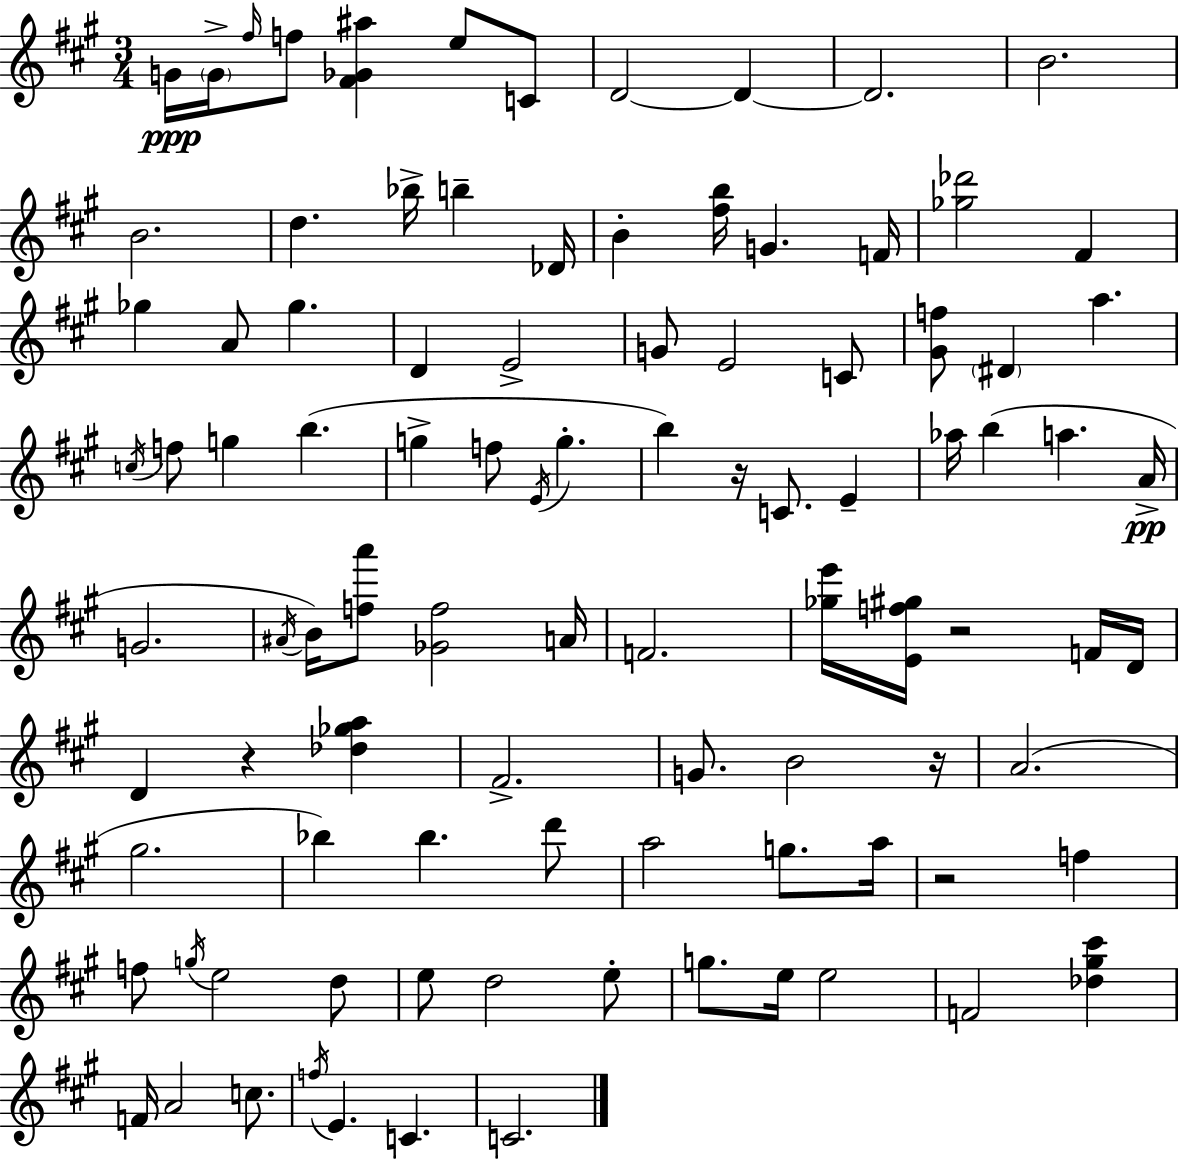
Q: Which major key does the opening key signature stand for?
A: A major